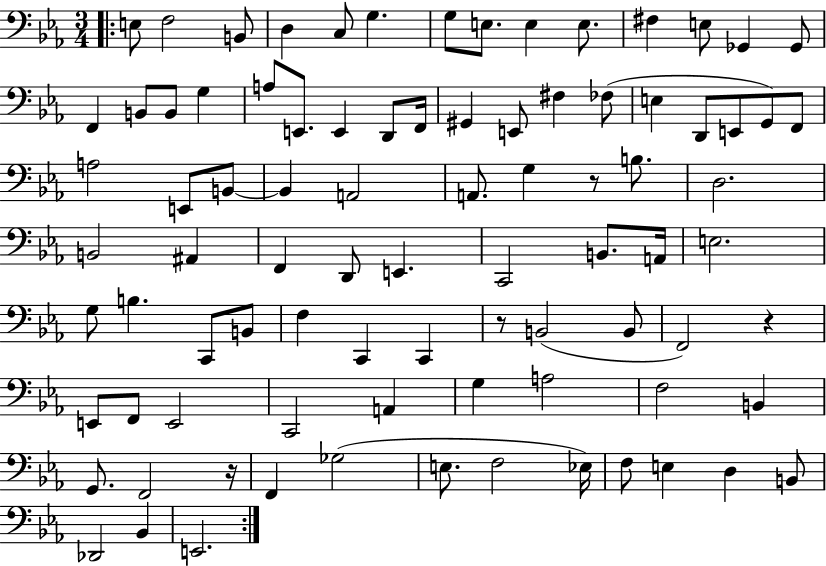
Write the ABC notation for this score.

X:1
T:
M:3/4
L:1/8
K:Eb clef=bass
|: =E, F,4 =B,, | D,2 C, G,3 | G, =E,3/2 =E,2 =E,3/2 | ^F,2 =E, _G,,2 _G,, |
F,,2 =B,, =B,, G,2 | =A, =E,,3/2 =E,,2 D,, F,,/2 | ^G,,2 =E,, ^F,2 (_F, | =E,2 D,, =E,, G,,) F,, |
=A,4 =E,, =B,,- | =B,,2 =A,,4 | =A,,3/2 G,2 z =B,3/2 | D,6 |
=B,,4 ^A,,2 | F,,2 D,, =E,,3 | C,,4 =B,,3/2 =A,,/2 | =E,6 |
G, =B,3 C,, =B,, | F,2 C,,2 C,,2 | z (=B,,4 =B,, | F,,4) z2 |
=E,, F,, =E,,4 | C,,4 =A,,2 | G,2 =A,4 | F,4 =B,,2 |
G,,3/2 F,,4 z/2 | F,,2 (_G,4 | =E,3/2 F,4 _E,/2) | F, =E,2 D,2 =B,, |
_D,,4 B,,2 | =E,,6 :|